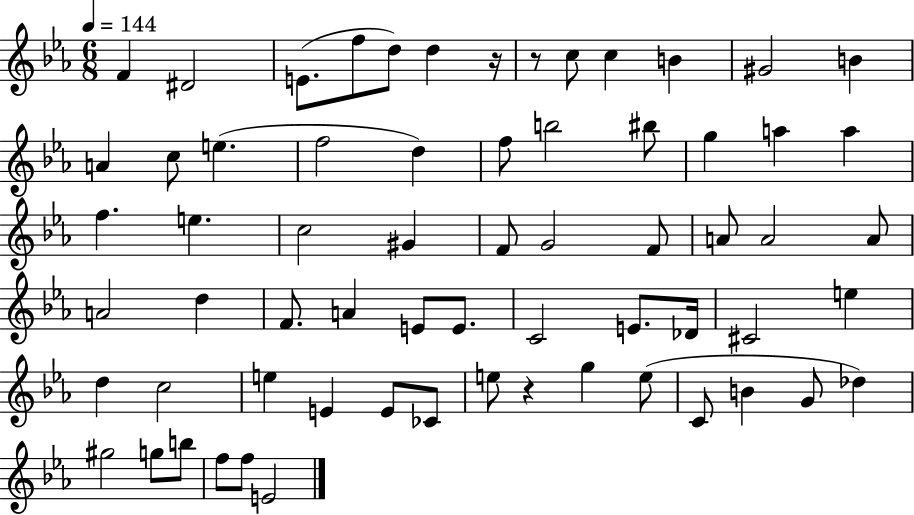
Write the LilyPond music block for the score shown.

{
  \clef treble
  \numericTimeSignature
  \time 6/8
  \key ees \major
  \tempo 4 = 144
  f'4 dis'2 | e'8.( f''8 d''8) d''4 r16 | r8 c''8 c''4 b'4 | gis'2 b'4 | \break a'4 c''8 e''4.( | f''2 d''4) | f''8 b''2 bis''8 | g''4 a''4 a''4 | \break f''4. e''4. | c''2 gis'4 | f'8 g'2 f'8 | a'8 a'2 a'8 | \break a'2 d''4 | f'8. a'4 e'8 e'8. | c'2 e'8. des'16 | cis'2 e''4 | \break d''4 c''2 | e''4 e'4 e'8 ces'8 | e''8 r4 g''4 e''8( | c'8 b'4 g'8 des''4) | \break gis''2 g''8 b''8 | f''8 f''8 e'2 | \bar "|."
}